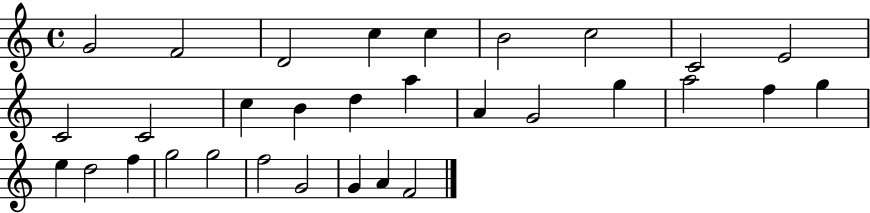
X:1
T:
M:C
L:1/8
K:C
G4 F4 | D4 c2 c2 | B4 c4 | C4 E4 |
C4 C4 | c2 B2 d2 a2 | A2 G4 g2 | a4 f2 g2 |
e2 d4 f2 | g4 g4 | f4 G4 | G2 A2 F4 |]